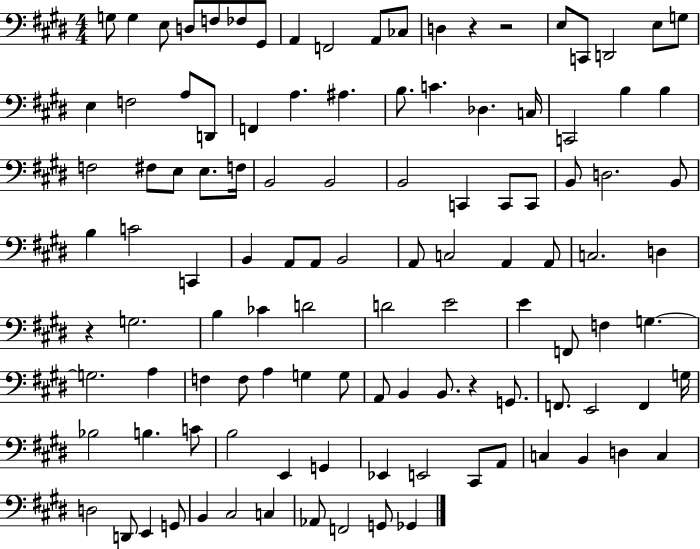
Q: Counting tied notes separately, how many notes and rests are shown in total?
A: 112